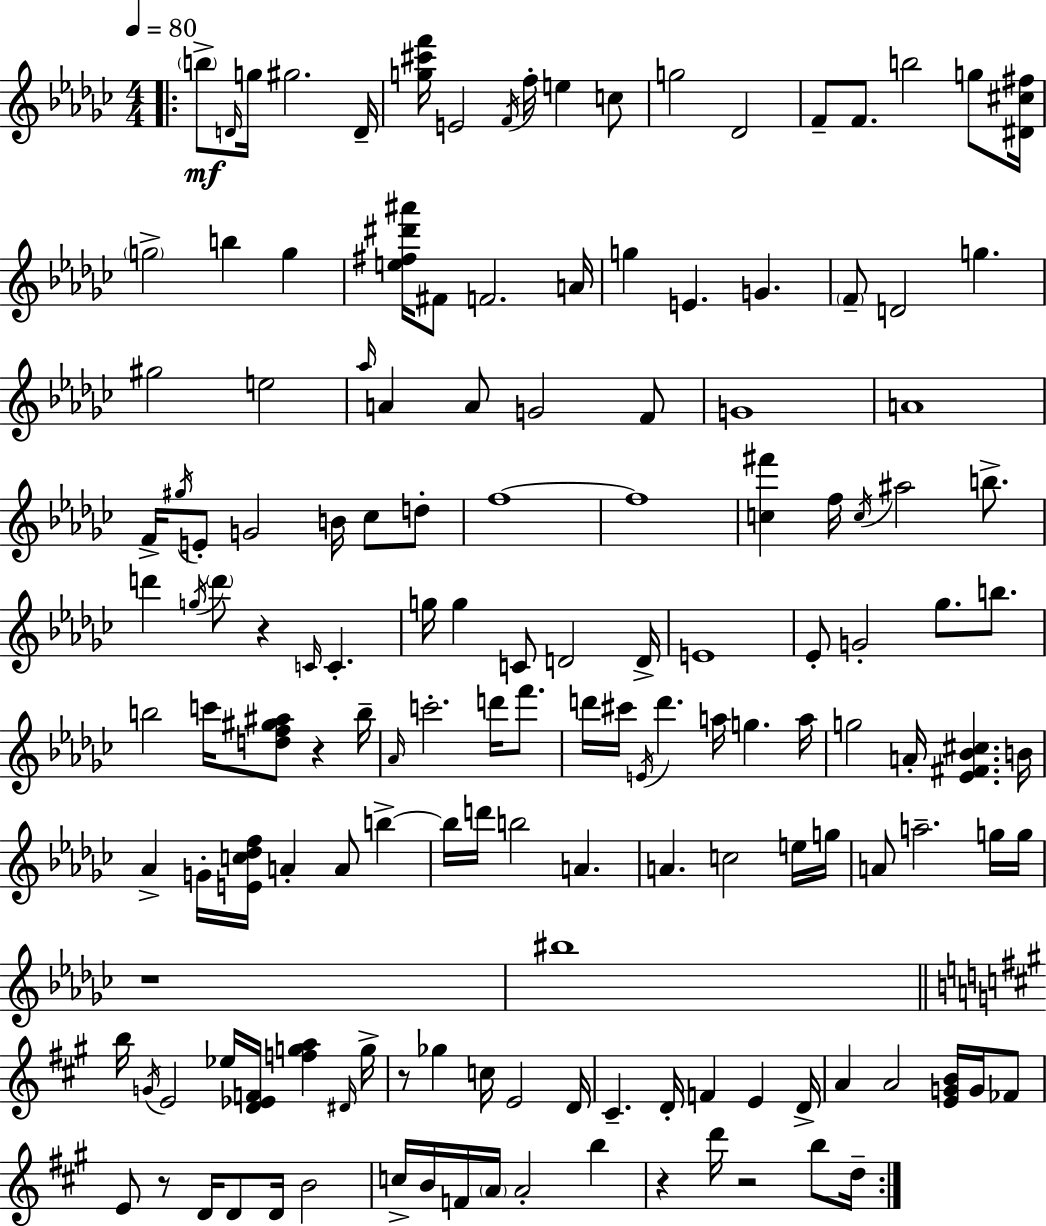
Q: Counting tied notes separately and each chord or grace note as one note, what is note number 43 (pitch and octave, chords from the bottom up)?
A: E4